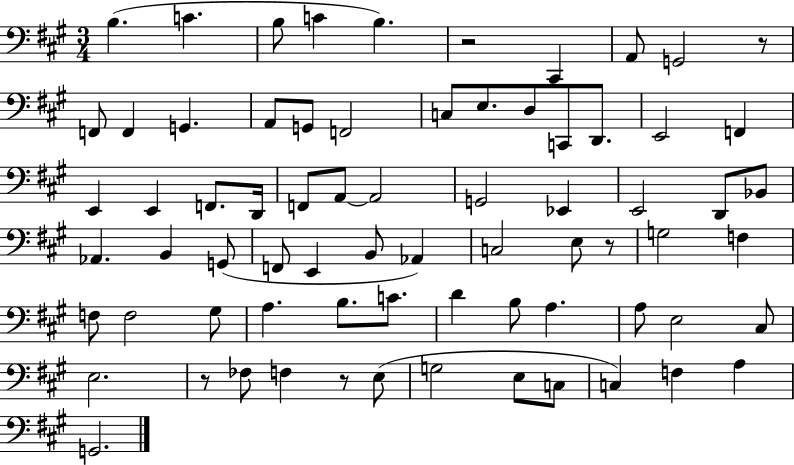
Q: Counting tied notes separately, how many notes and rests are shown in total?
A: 72